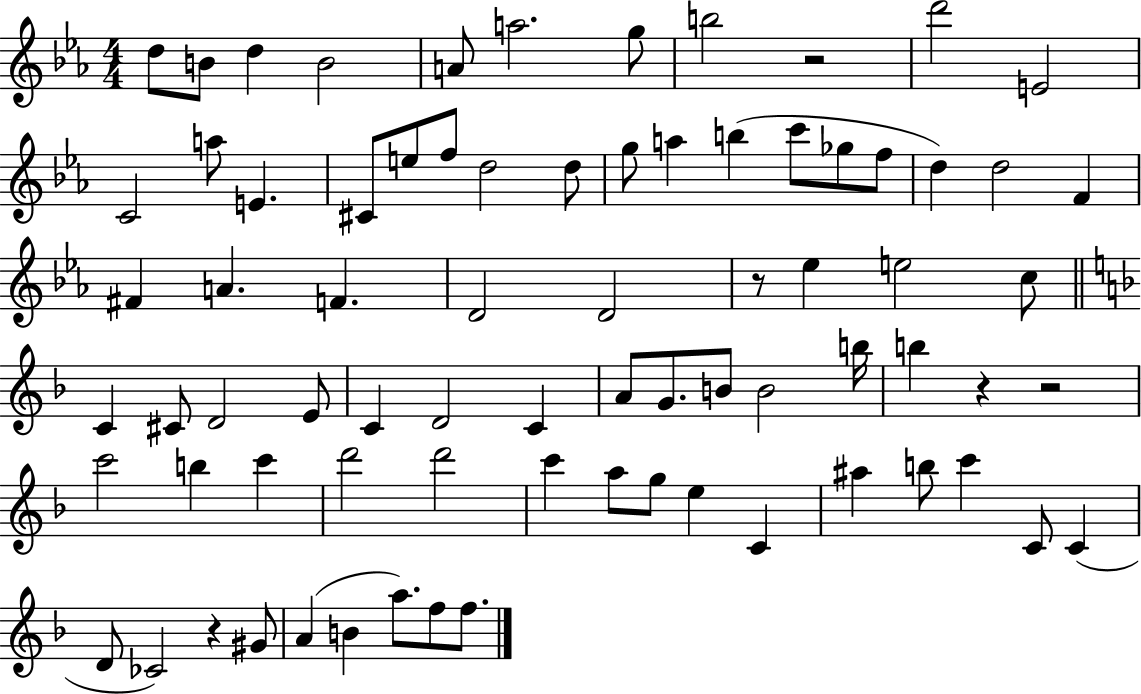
D5/e B4/e D5/q B4/h A4/e A5/h. G5/e B5/h R/h D6/h E4/h C4/h A5/e E4/q. C#4/e E5/e F5/e D5/h D5/e G5/e A5/q B5/q C6/e Gb5/e F5/e D5/q D5/h F4/q F#4/q A4/q. F4/q. D4/h D4/h R/e Eb5/q E5/h C5/e C4/q C#4/e D4/h E4/e C4/q D4/h C4/q A4/e G4/e. B4/e B4/h B5/s B5/q R/q R/h C6/h B5/q C6/q D6/h D6/h C6/q A5/e G5/e E5/q C4/q A#5/q B5/e C6/q C4/e C4/q D4/e Cb4/h R/q G#4/e A4/q B4/q A5/e. F5/e F5/e.